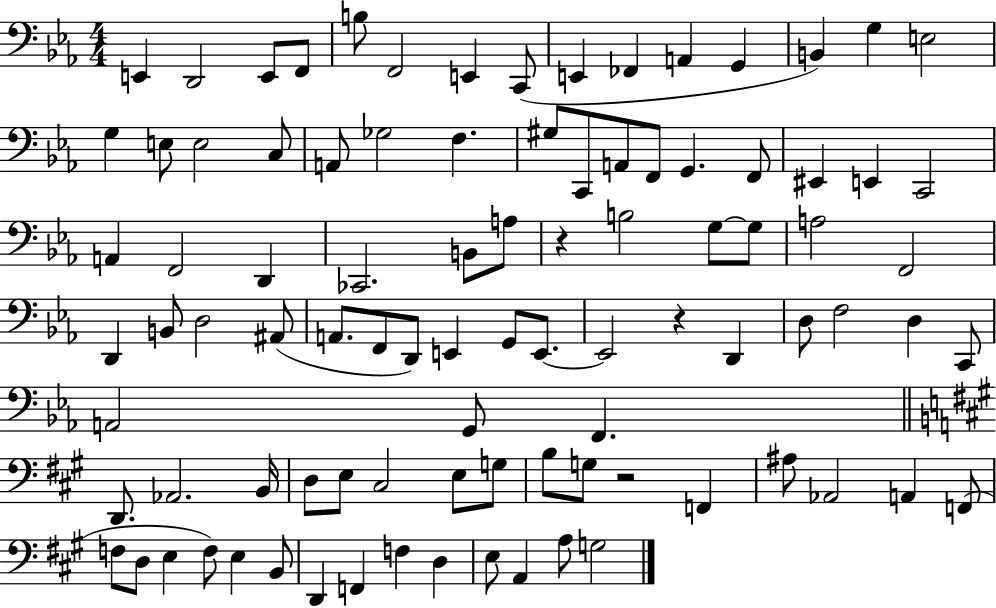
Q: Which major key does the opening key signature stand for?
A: Eb major